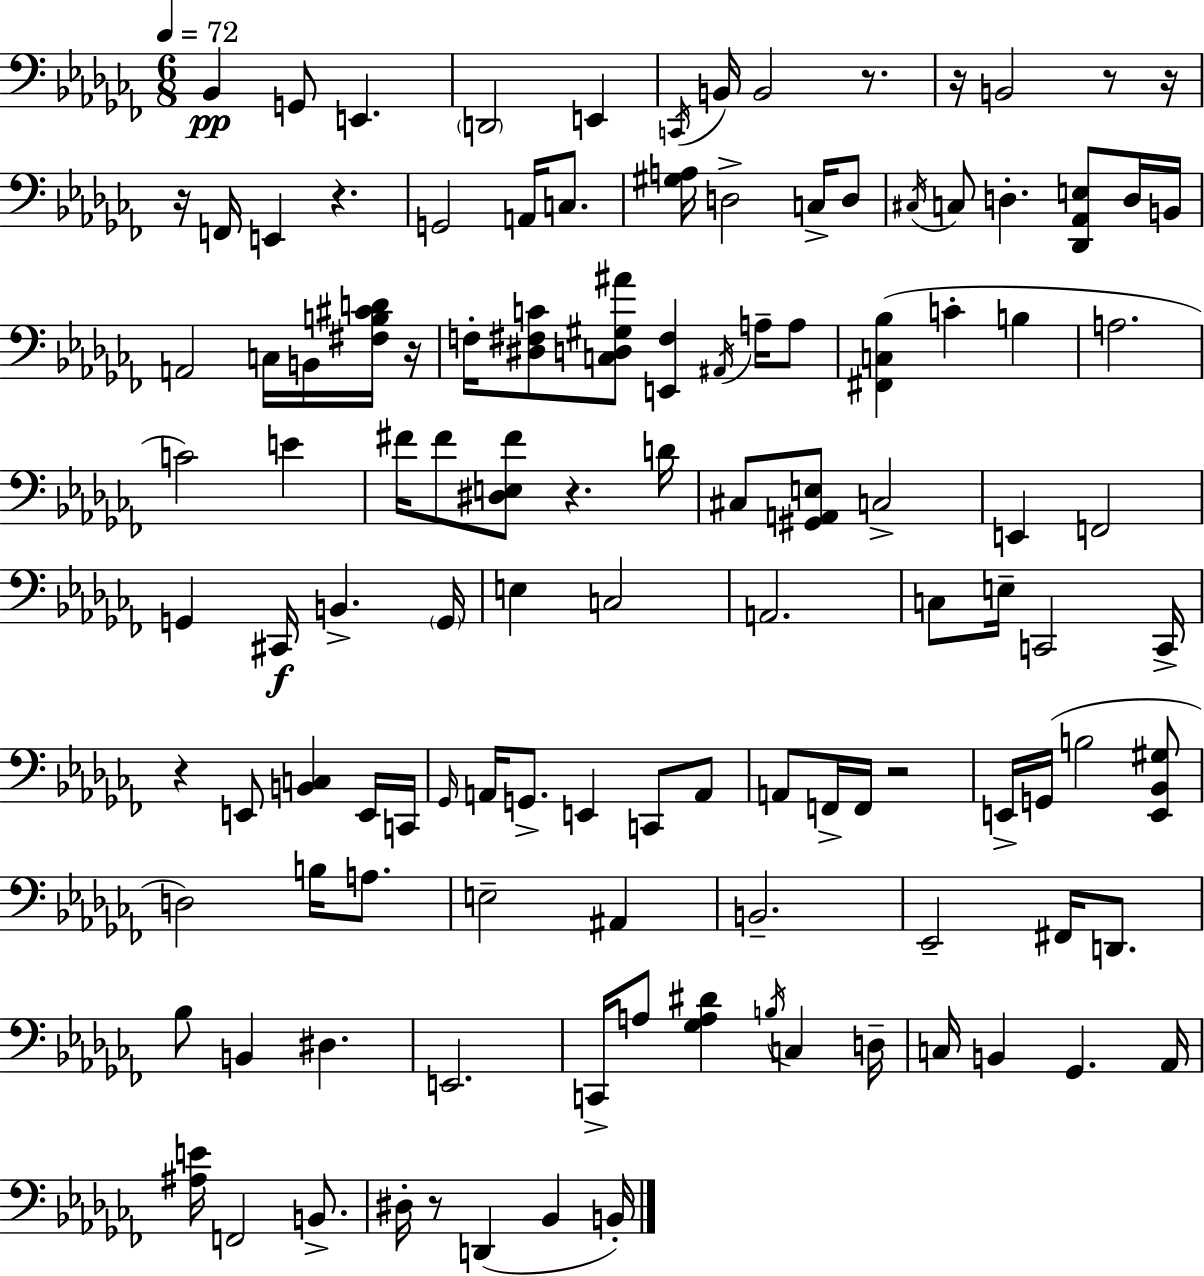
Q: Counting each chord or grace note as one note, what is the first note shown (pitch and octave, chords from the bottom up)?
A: Bb2